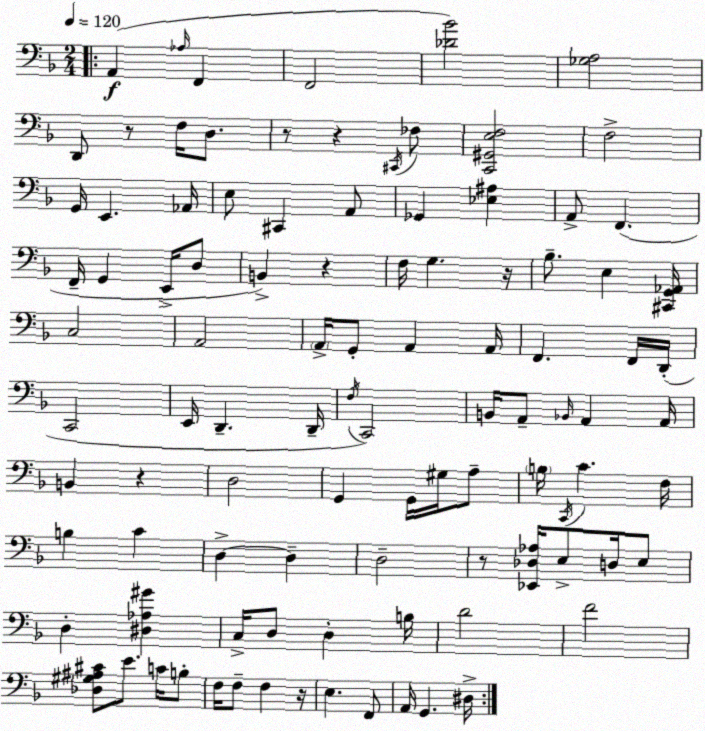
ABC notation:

X:1
T:
M:2/4
L:1/8
Q:1/4=120
K:F clef=bass
|: (!f!A,,2 {_A,/2} F,,2 | F,,4 | [_DB]4) | [_G,A,]4 |
D,, z F,/2 D,3/2 | z z2 {/^C,,/2} _F, | [C,,^G,,E,F,]4 | !accent!F,4 |
G,,/2 E,,3 _A,,/2 | E, ^C,,2 A,, | _G,,2 [_E,^A,]2 | !accent!A,, (F,,3 |
!tenuto!F,,/2 G,,2 !accent!E,,/2 D, | !accent!=B,,2) z2 | F,/2 G,3 z/2 | !tenuto!B,3/2 E,2 [^C,,G,,_A,,]/2 |
C,4 | A,,4 | !accent!A,,/2 .G,, A,,2 A,,/2 | F,,3 F,,/2 (.D,,/2 |
C,,4 | E,,/2 !tenuto!D,,3 !tenuto!D,,/2 | {/F,/2} C,,4) | =B,,/2 !tenuto!A,, {_B,,/2} A,,2 A,,/2 |
=B,,2 z2 | D,4 | G,,2 G,,/2 ^G,/2 !tenuto!A, | =B,/2 {/C,,/2} C3 F,/2 |
=B,2 C2 | !accent!D,2- !tenuto!D,2 | !tenuto!D,4 | z [_E,,_D,_A,]/2 !accent!=E, =D,/2 =E, |
.D,2 [^D,_A,^G]2 | !accent!C,/2 D, .D,2 =B,/2 | D4 | F4 |
[_D,^G,^A,^C] E3/2 =C/2 .=B, | F,/2 !tenuto!F, F,2 z/2 | E,3 F,, | A,,/2 G,,3 !accent!^D,/2 :|